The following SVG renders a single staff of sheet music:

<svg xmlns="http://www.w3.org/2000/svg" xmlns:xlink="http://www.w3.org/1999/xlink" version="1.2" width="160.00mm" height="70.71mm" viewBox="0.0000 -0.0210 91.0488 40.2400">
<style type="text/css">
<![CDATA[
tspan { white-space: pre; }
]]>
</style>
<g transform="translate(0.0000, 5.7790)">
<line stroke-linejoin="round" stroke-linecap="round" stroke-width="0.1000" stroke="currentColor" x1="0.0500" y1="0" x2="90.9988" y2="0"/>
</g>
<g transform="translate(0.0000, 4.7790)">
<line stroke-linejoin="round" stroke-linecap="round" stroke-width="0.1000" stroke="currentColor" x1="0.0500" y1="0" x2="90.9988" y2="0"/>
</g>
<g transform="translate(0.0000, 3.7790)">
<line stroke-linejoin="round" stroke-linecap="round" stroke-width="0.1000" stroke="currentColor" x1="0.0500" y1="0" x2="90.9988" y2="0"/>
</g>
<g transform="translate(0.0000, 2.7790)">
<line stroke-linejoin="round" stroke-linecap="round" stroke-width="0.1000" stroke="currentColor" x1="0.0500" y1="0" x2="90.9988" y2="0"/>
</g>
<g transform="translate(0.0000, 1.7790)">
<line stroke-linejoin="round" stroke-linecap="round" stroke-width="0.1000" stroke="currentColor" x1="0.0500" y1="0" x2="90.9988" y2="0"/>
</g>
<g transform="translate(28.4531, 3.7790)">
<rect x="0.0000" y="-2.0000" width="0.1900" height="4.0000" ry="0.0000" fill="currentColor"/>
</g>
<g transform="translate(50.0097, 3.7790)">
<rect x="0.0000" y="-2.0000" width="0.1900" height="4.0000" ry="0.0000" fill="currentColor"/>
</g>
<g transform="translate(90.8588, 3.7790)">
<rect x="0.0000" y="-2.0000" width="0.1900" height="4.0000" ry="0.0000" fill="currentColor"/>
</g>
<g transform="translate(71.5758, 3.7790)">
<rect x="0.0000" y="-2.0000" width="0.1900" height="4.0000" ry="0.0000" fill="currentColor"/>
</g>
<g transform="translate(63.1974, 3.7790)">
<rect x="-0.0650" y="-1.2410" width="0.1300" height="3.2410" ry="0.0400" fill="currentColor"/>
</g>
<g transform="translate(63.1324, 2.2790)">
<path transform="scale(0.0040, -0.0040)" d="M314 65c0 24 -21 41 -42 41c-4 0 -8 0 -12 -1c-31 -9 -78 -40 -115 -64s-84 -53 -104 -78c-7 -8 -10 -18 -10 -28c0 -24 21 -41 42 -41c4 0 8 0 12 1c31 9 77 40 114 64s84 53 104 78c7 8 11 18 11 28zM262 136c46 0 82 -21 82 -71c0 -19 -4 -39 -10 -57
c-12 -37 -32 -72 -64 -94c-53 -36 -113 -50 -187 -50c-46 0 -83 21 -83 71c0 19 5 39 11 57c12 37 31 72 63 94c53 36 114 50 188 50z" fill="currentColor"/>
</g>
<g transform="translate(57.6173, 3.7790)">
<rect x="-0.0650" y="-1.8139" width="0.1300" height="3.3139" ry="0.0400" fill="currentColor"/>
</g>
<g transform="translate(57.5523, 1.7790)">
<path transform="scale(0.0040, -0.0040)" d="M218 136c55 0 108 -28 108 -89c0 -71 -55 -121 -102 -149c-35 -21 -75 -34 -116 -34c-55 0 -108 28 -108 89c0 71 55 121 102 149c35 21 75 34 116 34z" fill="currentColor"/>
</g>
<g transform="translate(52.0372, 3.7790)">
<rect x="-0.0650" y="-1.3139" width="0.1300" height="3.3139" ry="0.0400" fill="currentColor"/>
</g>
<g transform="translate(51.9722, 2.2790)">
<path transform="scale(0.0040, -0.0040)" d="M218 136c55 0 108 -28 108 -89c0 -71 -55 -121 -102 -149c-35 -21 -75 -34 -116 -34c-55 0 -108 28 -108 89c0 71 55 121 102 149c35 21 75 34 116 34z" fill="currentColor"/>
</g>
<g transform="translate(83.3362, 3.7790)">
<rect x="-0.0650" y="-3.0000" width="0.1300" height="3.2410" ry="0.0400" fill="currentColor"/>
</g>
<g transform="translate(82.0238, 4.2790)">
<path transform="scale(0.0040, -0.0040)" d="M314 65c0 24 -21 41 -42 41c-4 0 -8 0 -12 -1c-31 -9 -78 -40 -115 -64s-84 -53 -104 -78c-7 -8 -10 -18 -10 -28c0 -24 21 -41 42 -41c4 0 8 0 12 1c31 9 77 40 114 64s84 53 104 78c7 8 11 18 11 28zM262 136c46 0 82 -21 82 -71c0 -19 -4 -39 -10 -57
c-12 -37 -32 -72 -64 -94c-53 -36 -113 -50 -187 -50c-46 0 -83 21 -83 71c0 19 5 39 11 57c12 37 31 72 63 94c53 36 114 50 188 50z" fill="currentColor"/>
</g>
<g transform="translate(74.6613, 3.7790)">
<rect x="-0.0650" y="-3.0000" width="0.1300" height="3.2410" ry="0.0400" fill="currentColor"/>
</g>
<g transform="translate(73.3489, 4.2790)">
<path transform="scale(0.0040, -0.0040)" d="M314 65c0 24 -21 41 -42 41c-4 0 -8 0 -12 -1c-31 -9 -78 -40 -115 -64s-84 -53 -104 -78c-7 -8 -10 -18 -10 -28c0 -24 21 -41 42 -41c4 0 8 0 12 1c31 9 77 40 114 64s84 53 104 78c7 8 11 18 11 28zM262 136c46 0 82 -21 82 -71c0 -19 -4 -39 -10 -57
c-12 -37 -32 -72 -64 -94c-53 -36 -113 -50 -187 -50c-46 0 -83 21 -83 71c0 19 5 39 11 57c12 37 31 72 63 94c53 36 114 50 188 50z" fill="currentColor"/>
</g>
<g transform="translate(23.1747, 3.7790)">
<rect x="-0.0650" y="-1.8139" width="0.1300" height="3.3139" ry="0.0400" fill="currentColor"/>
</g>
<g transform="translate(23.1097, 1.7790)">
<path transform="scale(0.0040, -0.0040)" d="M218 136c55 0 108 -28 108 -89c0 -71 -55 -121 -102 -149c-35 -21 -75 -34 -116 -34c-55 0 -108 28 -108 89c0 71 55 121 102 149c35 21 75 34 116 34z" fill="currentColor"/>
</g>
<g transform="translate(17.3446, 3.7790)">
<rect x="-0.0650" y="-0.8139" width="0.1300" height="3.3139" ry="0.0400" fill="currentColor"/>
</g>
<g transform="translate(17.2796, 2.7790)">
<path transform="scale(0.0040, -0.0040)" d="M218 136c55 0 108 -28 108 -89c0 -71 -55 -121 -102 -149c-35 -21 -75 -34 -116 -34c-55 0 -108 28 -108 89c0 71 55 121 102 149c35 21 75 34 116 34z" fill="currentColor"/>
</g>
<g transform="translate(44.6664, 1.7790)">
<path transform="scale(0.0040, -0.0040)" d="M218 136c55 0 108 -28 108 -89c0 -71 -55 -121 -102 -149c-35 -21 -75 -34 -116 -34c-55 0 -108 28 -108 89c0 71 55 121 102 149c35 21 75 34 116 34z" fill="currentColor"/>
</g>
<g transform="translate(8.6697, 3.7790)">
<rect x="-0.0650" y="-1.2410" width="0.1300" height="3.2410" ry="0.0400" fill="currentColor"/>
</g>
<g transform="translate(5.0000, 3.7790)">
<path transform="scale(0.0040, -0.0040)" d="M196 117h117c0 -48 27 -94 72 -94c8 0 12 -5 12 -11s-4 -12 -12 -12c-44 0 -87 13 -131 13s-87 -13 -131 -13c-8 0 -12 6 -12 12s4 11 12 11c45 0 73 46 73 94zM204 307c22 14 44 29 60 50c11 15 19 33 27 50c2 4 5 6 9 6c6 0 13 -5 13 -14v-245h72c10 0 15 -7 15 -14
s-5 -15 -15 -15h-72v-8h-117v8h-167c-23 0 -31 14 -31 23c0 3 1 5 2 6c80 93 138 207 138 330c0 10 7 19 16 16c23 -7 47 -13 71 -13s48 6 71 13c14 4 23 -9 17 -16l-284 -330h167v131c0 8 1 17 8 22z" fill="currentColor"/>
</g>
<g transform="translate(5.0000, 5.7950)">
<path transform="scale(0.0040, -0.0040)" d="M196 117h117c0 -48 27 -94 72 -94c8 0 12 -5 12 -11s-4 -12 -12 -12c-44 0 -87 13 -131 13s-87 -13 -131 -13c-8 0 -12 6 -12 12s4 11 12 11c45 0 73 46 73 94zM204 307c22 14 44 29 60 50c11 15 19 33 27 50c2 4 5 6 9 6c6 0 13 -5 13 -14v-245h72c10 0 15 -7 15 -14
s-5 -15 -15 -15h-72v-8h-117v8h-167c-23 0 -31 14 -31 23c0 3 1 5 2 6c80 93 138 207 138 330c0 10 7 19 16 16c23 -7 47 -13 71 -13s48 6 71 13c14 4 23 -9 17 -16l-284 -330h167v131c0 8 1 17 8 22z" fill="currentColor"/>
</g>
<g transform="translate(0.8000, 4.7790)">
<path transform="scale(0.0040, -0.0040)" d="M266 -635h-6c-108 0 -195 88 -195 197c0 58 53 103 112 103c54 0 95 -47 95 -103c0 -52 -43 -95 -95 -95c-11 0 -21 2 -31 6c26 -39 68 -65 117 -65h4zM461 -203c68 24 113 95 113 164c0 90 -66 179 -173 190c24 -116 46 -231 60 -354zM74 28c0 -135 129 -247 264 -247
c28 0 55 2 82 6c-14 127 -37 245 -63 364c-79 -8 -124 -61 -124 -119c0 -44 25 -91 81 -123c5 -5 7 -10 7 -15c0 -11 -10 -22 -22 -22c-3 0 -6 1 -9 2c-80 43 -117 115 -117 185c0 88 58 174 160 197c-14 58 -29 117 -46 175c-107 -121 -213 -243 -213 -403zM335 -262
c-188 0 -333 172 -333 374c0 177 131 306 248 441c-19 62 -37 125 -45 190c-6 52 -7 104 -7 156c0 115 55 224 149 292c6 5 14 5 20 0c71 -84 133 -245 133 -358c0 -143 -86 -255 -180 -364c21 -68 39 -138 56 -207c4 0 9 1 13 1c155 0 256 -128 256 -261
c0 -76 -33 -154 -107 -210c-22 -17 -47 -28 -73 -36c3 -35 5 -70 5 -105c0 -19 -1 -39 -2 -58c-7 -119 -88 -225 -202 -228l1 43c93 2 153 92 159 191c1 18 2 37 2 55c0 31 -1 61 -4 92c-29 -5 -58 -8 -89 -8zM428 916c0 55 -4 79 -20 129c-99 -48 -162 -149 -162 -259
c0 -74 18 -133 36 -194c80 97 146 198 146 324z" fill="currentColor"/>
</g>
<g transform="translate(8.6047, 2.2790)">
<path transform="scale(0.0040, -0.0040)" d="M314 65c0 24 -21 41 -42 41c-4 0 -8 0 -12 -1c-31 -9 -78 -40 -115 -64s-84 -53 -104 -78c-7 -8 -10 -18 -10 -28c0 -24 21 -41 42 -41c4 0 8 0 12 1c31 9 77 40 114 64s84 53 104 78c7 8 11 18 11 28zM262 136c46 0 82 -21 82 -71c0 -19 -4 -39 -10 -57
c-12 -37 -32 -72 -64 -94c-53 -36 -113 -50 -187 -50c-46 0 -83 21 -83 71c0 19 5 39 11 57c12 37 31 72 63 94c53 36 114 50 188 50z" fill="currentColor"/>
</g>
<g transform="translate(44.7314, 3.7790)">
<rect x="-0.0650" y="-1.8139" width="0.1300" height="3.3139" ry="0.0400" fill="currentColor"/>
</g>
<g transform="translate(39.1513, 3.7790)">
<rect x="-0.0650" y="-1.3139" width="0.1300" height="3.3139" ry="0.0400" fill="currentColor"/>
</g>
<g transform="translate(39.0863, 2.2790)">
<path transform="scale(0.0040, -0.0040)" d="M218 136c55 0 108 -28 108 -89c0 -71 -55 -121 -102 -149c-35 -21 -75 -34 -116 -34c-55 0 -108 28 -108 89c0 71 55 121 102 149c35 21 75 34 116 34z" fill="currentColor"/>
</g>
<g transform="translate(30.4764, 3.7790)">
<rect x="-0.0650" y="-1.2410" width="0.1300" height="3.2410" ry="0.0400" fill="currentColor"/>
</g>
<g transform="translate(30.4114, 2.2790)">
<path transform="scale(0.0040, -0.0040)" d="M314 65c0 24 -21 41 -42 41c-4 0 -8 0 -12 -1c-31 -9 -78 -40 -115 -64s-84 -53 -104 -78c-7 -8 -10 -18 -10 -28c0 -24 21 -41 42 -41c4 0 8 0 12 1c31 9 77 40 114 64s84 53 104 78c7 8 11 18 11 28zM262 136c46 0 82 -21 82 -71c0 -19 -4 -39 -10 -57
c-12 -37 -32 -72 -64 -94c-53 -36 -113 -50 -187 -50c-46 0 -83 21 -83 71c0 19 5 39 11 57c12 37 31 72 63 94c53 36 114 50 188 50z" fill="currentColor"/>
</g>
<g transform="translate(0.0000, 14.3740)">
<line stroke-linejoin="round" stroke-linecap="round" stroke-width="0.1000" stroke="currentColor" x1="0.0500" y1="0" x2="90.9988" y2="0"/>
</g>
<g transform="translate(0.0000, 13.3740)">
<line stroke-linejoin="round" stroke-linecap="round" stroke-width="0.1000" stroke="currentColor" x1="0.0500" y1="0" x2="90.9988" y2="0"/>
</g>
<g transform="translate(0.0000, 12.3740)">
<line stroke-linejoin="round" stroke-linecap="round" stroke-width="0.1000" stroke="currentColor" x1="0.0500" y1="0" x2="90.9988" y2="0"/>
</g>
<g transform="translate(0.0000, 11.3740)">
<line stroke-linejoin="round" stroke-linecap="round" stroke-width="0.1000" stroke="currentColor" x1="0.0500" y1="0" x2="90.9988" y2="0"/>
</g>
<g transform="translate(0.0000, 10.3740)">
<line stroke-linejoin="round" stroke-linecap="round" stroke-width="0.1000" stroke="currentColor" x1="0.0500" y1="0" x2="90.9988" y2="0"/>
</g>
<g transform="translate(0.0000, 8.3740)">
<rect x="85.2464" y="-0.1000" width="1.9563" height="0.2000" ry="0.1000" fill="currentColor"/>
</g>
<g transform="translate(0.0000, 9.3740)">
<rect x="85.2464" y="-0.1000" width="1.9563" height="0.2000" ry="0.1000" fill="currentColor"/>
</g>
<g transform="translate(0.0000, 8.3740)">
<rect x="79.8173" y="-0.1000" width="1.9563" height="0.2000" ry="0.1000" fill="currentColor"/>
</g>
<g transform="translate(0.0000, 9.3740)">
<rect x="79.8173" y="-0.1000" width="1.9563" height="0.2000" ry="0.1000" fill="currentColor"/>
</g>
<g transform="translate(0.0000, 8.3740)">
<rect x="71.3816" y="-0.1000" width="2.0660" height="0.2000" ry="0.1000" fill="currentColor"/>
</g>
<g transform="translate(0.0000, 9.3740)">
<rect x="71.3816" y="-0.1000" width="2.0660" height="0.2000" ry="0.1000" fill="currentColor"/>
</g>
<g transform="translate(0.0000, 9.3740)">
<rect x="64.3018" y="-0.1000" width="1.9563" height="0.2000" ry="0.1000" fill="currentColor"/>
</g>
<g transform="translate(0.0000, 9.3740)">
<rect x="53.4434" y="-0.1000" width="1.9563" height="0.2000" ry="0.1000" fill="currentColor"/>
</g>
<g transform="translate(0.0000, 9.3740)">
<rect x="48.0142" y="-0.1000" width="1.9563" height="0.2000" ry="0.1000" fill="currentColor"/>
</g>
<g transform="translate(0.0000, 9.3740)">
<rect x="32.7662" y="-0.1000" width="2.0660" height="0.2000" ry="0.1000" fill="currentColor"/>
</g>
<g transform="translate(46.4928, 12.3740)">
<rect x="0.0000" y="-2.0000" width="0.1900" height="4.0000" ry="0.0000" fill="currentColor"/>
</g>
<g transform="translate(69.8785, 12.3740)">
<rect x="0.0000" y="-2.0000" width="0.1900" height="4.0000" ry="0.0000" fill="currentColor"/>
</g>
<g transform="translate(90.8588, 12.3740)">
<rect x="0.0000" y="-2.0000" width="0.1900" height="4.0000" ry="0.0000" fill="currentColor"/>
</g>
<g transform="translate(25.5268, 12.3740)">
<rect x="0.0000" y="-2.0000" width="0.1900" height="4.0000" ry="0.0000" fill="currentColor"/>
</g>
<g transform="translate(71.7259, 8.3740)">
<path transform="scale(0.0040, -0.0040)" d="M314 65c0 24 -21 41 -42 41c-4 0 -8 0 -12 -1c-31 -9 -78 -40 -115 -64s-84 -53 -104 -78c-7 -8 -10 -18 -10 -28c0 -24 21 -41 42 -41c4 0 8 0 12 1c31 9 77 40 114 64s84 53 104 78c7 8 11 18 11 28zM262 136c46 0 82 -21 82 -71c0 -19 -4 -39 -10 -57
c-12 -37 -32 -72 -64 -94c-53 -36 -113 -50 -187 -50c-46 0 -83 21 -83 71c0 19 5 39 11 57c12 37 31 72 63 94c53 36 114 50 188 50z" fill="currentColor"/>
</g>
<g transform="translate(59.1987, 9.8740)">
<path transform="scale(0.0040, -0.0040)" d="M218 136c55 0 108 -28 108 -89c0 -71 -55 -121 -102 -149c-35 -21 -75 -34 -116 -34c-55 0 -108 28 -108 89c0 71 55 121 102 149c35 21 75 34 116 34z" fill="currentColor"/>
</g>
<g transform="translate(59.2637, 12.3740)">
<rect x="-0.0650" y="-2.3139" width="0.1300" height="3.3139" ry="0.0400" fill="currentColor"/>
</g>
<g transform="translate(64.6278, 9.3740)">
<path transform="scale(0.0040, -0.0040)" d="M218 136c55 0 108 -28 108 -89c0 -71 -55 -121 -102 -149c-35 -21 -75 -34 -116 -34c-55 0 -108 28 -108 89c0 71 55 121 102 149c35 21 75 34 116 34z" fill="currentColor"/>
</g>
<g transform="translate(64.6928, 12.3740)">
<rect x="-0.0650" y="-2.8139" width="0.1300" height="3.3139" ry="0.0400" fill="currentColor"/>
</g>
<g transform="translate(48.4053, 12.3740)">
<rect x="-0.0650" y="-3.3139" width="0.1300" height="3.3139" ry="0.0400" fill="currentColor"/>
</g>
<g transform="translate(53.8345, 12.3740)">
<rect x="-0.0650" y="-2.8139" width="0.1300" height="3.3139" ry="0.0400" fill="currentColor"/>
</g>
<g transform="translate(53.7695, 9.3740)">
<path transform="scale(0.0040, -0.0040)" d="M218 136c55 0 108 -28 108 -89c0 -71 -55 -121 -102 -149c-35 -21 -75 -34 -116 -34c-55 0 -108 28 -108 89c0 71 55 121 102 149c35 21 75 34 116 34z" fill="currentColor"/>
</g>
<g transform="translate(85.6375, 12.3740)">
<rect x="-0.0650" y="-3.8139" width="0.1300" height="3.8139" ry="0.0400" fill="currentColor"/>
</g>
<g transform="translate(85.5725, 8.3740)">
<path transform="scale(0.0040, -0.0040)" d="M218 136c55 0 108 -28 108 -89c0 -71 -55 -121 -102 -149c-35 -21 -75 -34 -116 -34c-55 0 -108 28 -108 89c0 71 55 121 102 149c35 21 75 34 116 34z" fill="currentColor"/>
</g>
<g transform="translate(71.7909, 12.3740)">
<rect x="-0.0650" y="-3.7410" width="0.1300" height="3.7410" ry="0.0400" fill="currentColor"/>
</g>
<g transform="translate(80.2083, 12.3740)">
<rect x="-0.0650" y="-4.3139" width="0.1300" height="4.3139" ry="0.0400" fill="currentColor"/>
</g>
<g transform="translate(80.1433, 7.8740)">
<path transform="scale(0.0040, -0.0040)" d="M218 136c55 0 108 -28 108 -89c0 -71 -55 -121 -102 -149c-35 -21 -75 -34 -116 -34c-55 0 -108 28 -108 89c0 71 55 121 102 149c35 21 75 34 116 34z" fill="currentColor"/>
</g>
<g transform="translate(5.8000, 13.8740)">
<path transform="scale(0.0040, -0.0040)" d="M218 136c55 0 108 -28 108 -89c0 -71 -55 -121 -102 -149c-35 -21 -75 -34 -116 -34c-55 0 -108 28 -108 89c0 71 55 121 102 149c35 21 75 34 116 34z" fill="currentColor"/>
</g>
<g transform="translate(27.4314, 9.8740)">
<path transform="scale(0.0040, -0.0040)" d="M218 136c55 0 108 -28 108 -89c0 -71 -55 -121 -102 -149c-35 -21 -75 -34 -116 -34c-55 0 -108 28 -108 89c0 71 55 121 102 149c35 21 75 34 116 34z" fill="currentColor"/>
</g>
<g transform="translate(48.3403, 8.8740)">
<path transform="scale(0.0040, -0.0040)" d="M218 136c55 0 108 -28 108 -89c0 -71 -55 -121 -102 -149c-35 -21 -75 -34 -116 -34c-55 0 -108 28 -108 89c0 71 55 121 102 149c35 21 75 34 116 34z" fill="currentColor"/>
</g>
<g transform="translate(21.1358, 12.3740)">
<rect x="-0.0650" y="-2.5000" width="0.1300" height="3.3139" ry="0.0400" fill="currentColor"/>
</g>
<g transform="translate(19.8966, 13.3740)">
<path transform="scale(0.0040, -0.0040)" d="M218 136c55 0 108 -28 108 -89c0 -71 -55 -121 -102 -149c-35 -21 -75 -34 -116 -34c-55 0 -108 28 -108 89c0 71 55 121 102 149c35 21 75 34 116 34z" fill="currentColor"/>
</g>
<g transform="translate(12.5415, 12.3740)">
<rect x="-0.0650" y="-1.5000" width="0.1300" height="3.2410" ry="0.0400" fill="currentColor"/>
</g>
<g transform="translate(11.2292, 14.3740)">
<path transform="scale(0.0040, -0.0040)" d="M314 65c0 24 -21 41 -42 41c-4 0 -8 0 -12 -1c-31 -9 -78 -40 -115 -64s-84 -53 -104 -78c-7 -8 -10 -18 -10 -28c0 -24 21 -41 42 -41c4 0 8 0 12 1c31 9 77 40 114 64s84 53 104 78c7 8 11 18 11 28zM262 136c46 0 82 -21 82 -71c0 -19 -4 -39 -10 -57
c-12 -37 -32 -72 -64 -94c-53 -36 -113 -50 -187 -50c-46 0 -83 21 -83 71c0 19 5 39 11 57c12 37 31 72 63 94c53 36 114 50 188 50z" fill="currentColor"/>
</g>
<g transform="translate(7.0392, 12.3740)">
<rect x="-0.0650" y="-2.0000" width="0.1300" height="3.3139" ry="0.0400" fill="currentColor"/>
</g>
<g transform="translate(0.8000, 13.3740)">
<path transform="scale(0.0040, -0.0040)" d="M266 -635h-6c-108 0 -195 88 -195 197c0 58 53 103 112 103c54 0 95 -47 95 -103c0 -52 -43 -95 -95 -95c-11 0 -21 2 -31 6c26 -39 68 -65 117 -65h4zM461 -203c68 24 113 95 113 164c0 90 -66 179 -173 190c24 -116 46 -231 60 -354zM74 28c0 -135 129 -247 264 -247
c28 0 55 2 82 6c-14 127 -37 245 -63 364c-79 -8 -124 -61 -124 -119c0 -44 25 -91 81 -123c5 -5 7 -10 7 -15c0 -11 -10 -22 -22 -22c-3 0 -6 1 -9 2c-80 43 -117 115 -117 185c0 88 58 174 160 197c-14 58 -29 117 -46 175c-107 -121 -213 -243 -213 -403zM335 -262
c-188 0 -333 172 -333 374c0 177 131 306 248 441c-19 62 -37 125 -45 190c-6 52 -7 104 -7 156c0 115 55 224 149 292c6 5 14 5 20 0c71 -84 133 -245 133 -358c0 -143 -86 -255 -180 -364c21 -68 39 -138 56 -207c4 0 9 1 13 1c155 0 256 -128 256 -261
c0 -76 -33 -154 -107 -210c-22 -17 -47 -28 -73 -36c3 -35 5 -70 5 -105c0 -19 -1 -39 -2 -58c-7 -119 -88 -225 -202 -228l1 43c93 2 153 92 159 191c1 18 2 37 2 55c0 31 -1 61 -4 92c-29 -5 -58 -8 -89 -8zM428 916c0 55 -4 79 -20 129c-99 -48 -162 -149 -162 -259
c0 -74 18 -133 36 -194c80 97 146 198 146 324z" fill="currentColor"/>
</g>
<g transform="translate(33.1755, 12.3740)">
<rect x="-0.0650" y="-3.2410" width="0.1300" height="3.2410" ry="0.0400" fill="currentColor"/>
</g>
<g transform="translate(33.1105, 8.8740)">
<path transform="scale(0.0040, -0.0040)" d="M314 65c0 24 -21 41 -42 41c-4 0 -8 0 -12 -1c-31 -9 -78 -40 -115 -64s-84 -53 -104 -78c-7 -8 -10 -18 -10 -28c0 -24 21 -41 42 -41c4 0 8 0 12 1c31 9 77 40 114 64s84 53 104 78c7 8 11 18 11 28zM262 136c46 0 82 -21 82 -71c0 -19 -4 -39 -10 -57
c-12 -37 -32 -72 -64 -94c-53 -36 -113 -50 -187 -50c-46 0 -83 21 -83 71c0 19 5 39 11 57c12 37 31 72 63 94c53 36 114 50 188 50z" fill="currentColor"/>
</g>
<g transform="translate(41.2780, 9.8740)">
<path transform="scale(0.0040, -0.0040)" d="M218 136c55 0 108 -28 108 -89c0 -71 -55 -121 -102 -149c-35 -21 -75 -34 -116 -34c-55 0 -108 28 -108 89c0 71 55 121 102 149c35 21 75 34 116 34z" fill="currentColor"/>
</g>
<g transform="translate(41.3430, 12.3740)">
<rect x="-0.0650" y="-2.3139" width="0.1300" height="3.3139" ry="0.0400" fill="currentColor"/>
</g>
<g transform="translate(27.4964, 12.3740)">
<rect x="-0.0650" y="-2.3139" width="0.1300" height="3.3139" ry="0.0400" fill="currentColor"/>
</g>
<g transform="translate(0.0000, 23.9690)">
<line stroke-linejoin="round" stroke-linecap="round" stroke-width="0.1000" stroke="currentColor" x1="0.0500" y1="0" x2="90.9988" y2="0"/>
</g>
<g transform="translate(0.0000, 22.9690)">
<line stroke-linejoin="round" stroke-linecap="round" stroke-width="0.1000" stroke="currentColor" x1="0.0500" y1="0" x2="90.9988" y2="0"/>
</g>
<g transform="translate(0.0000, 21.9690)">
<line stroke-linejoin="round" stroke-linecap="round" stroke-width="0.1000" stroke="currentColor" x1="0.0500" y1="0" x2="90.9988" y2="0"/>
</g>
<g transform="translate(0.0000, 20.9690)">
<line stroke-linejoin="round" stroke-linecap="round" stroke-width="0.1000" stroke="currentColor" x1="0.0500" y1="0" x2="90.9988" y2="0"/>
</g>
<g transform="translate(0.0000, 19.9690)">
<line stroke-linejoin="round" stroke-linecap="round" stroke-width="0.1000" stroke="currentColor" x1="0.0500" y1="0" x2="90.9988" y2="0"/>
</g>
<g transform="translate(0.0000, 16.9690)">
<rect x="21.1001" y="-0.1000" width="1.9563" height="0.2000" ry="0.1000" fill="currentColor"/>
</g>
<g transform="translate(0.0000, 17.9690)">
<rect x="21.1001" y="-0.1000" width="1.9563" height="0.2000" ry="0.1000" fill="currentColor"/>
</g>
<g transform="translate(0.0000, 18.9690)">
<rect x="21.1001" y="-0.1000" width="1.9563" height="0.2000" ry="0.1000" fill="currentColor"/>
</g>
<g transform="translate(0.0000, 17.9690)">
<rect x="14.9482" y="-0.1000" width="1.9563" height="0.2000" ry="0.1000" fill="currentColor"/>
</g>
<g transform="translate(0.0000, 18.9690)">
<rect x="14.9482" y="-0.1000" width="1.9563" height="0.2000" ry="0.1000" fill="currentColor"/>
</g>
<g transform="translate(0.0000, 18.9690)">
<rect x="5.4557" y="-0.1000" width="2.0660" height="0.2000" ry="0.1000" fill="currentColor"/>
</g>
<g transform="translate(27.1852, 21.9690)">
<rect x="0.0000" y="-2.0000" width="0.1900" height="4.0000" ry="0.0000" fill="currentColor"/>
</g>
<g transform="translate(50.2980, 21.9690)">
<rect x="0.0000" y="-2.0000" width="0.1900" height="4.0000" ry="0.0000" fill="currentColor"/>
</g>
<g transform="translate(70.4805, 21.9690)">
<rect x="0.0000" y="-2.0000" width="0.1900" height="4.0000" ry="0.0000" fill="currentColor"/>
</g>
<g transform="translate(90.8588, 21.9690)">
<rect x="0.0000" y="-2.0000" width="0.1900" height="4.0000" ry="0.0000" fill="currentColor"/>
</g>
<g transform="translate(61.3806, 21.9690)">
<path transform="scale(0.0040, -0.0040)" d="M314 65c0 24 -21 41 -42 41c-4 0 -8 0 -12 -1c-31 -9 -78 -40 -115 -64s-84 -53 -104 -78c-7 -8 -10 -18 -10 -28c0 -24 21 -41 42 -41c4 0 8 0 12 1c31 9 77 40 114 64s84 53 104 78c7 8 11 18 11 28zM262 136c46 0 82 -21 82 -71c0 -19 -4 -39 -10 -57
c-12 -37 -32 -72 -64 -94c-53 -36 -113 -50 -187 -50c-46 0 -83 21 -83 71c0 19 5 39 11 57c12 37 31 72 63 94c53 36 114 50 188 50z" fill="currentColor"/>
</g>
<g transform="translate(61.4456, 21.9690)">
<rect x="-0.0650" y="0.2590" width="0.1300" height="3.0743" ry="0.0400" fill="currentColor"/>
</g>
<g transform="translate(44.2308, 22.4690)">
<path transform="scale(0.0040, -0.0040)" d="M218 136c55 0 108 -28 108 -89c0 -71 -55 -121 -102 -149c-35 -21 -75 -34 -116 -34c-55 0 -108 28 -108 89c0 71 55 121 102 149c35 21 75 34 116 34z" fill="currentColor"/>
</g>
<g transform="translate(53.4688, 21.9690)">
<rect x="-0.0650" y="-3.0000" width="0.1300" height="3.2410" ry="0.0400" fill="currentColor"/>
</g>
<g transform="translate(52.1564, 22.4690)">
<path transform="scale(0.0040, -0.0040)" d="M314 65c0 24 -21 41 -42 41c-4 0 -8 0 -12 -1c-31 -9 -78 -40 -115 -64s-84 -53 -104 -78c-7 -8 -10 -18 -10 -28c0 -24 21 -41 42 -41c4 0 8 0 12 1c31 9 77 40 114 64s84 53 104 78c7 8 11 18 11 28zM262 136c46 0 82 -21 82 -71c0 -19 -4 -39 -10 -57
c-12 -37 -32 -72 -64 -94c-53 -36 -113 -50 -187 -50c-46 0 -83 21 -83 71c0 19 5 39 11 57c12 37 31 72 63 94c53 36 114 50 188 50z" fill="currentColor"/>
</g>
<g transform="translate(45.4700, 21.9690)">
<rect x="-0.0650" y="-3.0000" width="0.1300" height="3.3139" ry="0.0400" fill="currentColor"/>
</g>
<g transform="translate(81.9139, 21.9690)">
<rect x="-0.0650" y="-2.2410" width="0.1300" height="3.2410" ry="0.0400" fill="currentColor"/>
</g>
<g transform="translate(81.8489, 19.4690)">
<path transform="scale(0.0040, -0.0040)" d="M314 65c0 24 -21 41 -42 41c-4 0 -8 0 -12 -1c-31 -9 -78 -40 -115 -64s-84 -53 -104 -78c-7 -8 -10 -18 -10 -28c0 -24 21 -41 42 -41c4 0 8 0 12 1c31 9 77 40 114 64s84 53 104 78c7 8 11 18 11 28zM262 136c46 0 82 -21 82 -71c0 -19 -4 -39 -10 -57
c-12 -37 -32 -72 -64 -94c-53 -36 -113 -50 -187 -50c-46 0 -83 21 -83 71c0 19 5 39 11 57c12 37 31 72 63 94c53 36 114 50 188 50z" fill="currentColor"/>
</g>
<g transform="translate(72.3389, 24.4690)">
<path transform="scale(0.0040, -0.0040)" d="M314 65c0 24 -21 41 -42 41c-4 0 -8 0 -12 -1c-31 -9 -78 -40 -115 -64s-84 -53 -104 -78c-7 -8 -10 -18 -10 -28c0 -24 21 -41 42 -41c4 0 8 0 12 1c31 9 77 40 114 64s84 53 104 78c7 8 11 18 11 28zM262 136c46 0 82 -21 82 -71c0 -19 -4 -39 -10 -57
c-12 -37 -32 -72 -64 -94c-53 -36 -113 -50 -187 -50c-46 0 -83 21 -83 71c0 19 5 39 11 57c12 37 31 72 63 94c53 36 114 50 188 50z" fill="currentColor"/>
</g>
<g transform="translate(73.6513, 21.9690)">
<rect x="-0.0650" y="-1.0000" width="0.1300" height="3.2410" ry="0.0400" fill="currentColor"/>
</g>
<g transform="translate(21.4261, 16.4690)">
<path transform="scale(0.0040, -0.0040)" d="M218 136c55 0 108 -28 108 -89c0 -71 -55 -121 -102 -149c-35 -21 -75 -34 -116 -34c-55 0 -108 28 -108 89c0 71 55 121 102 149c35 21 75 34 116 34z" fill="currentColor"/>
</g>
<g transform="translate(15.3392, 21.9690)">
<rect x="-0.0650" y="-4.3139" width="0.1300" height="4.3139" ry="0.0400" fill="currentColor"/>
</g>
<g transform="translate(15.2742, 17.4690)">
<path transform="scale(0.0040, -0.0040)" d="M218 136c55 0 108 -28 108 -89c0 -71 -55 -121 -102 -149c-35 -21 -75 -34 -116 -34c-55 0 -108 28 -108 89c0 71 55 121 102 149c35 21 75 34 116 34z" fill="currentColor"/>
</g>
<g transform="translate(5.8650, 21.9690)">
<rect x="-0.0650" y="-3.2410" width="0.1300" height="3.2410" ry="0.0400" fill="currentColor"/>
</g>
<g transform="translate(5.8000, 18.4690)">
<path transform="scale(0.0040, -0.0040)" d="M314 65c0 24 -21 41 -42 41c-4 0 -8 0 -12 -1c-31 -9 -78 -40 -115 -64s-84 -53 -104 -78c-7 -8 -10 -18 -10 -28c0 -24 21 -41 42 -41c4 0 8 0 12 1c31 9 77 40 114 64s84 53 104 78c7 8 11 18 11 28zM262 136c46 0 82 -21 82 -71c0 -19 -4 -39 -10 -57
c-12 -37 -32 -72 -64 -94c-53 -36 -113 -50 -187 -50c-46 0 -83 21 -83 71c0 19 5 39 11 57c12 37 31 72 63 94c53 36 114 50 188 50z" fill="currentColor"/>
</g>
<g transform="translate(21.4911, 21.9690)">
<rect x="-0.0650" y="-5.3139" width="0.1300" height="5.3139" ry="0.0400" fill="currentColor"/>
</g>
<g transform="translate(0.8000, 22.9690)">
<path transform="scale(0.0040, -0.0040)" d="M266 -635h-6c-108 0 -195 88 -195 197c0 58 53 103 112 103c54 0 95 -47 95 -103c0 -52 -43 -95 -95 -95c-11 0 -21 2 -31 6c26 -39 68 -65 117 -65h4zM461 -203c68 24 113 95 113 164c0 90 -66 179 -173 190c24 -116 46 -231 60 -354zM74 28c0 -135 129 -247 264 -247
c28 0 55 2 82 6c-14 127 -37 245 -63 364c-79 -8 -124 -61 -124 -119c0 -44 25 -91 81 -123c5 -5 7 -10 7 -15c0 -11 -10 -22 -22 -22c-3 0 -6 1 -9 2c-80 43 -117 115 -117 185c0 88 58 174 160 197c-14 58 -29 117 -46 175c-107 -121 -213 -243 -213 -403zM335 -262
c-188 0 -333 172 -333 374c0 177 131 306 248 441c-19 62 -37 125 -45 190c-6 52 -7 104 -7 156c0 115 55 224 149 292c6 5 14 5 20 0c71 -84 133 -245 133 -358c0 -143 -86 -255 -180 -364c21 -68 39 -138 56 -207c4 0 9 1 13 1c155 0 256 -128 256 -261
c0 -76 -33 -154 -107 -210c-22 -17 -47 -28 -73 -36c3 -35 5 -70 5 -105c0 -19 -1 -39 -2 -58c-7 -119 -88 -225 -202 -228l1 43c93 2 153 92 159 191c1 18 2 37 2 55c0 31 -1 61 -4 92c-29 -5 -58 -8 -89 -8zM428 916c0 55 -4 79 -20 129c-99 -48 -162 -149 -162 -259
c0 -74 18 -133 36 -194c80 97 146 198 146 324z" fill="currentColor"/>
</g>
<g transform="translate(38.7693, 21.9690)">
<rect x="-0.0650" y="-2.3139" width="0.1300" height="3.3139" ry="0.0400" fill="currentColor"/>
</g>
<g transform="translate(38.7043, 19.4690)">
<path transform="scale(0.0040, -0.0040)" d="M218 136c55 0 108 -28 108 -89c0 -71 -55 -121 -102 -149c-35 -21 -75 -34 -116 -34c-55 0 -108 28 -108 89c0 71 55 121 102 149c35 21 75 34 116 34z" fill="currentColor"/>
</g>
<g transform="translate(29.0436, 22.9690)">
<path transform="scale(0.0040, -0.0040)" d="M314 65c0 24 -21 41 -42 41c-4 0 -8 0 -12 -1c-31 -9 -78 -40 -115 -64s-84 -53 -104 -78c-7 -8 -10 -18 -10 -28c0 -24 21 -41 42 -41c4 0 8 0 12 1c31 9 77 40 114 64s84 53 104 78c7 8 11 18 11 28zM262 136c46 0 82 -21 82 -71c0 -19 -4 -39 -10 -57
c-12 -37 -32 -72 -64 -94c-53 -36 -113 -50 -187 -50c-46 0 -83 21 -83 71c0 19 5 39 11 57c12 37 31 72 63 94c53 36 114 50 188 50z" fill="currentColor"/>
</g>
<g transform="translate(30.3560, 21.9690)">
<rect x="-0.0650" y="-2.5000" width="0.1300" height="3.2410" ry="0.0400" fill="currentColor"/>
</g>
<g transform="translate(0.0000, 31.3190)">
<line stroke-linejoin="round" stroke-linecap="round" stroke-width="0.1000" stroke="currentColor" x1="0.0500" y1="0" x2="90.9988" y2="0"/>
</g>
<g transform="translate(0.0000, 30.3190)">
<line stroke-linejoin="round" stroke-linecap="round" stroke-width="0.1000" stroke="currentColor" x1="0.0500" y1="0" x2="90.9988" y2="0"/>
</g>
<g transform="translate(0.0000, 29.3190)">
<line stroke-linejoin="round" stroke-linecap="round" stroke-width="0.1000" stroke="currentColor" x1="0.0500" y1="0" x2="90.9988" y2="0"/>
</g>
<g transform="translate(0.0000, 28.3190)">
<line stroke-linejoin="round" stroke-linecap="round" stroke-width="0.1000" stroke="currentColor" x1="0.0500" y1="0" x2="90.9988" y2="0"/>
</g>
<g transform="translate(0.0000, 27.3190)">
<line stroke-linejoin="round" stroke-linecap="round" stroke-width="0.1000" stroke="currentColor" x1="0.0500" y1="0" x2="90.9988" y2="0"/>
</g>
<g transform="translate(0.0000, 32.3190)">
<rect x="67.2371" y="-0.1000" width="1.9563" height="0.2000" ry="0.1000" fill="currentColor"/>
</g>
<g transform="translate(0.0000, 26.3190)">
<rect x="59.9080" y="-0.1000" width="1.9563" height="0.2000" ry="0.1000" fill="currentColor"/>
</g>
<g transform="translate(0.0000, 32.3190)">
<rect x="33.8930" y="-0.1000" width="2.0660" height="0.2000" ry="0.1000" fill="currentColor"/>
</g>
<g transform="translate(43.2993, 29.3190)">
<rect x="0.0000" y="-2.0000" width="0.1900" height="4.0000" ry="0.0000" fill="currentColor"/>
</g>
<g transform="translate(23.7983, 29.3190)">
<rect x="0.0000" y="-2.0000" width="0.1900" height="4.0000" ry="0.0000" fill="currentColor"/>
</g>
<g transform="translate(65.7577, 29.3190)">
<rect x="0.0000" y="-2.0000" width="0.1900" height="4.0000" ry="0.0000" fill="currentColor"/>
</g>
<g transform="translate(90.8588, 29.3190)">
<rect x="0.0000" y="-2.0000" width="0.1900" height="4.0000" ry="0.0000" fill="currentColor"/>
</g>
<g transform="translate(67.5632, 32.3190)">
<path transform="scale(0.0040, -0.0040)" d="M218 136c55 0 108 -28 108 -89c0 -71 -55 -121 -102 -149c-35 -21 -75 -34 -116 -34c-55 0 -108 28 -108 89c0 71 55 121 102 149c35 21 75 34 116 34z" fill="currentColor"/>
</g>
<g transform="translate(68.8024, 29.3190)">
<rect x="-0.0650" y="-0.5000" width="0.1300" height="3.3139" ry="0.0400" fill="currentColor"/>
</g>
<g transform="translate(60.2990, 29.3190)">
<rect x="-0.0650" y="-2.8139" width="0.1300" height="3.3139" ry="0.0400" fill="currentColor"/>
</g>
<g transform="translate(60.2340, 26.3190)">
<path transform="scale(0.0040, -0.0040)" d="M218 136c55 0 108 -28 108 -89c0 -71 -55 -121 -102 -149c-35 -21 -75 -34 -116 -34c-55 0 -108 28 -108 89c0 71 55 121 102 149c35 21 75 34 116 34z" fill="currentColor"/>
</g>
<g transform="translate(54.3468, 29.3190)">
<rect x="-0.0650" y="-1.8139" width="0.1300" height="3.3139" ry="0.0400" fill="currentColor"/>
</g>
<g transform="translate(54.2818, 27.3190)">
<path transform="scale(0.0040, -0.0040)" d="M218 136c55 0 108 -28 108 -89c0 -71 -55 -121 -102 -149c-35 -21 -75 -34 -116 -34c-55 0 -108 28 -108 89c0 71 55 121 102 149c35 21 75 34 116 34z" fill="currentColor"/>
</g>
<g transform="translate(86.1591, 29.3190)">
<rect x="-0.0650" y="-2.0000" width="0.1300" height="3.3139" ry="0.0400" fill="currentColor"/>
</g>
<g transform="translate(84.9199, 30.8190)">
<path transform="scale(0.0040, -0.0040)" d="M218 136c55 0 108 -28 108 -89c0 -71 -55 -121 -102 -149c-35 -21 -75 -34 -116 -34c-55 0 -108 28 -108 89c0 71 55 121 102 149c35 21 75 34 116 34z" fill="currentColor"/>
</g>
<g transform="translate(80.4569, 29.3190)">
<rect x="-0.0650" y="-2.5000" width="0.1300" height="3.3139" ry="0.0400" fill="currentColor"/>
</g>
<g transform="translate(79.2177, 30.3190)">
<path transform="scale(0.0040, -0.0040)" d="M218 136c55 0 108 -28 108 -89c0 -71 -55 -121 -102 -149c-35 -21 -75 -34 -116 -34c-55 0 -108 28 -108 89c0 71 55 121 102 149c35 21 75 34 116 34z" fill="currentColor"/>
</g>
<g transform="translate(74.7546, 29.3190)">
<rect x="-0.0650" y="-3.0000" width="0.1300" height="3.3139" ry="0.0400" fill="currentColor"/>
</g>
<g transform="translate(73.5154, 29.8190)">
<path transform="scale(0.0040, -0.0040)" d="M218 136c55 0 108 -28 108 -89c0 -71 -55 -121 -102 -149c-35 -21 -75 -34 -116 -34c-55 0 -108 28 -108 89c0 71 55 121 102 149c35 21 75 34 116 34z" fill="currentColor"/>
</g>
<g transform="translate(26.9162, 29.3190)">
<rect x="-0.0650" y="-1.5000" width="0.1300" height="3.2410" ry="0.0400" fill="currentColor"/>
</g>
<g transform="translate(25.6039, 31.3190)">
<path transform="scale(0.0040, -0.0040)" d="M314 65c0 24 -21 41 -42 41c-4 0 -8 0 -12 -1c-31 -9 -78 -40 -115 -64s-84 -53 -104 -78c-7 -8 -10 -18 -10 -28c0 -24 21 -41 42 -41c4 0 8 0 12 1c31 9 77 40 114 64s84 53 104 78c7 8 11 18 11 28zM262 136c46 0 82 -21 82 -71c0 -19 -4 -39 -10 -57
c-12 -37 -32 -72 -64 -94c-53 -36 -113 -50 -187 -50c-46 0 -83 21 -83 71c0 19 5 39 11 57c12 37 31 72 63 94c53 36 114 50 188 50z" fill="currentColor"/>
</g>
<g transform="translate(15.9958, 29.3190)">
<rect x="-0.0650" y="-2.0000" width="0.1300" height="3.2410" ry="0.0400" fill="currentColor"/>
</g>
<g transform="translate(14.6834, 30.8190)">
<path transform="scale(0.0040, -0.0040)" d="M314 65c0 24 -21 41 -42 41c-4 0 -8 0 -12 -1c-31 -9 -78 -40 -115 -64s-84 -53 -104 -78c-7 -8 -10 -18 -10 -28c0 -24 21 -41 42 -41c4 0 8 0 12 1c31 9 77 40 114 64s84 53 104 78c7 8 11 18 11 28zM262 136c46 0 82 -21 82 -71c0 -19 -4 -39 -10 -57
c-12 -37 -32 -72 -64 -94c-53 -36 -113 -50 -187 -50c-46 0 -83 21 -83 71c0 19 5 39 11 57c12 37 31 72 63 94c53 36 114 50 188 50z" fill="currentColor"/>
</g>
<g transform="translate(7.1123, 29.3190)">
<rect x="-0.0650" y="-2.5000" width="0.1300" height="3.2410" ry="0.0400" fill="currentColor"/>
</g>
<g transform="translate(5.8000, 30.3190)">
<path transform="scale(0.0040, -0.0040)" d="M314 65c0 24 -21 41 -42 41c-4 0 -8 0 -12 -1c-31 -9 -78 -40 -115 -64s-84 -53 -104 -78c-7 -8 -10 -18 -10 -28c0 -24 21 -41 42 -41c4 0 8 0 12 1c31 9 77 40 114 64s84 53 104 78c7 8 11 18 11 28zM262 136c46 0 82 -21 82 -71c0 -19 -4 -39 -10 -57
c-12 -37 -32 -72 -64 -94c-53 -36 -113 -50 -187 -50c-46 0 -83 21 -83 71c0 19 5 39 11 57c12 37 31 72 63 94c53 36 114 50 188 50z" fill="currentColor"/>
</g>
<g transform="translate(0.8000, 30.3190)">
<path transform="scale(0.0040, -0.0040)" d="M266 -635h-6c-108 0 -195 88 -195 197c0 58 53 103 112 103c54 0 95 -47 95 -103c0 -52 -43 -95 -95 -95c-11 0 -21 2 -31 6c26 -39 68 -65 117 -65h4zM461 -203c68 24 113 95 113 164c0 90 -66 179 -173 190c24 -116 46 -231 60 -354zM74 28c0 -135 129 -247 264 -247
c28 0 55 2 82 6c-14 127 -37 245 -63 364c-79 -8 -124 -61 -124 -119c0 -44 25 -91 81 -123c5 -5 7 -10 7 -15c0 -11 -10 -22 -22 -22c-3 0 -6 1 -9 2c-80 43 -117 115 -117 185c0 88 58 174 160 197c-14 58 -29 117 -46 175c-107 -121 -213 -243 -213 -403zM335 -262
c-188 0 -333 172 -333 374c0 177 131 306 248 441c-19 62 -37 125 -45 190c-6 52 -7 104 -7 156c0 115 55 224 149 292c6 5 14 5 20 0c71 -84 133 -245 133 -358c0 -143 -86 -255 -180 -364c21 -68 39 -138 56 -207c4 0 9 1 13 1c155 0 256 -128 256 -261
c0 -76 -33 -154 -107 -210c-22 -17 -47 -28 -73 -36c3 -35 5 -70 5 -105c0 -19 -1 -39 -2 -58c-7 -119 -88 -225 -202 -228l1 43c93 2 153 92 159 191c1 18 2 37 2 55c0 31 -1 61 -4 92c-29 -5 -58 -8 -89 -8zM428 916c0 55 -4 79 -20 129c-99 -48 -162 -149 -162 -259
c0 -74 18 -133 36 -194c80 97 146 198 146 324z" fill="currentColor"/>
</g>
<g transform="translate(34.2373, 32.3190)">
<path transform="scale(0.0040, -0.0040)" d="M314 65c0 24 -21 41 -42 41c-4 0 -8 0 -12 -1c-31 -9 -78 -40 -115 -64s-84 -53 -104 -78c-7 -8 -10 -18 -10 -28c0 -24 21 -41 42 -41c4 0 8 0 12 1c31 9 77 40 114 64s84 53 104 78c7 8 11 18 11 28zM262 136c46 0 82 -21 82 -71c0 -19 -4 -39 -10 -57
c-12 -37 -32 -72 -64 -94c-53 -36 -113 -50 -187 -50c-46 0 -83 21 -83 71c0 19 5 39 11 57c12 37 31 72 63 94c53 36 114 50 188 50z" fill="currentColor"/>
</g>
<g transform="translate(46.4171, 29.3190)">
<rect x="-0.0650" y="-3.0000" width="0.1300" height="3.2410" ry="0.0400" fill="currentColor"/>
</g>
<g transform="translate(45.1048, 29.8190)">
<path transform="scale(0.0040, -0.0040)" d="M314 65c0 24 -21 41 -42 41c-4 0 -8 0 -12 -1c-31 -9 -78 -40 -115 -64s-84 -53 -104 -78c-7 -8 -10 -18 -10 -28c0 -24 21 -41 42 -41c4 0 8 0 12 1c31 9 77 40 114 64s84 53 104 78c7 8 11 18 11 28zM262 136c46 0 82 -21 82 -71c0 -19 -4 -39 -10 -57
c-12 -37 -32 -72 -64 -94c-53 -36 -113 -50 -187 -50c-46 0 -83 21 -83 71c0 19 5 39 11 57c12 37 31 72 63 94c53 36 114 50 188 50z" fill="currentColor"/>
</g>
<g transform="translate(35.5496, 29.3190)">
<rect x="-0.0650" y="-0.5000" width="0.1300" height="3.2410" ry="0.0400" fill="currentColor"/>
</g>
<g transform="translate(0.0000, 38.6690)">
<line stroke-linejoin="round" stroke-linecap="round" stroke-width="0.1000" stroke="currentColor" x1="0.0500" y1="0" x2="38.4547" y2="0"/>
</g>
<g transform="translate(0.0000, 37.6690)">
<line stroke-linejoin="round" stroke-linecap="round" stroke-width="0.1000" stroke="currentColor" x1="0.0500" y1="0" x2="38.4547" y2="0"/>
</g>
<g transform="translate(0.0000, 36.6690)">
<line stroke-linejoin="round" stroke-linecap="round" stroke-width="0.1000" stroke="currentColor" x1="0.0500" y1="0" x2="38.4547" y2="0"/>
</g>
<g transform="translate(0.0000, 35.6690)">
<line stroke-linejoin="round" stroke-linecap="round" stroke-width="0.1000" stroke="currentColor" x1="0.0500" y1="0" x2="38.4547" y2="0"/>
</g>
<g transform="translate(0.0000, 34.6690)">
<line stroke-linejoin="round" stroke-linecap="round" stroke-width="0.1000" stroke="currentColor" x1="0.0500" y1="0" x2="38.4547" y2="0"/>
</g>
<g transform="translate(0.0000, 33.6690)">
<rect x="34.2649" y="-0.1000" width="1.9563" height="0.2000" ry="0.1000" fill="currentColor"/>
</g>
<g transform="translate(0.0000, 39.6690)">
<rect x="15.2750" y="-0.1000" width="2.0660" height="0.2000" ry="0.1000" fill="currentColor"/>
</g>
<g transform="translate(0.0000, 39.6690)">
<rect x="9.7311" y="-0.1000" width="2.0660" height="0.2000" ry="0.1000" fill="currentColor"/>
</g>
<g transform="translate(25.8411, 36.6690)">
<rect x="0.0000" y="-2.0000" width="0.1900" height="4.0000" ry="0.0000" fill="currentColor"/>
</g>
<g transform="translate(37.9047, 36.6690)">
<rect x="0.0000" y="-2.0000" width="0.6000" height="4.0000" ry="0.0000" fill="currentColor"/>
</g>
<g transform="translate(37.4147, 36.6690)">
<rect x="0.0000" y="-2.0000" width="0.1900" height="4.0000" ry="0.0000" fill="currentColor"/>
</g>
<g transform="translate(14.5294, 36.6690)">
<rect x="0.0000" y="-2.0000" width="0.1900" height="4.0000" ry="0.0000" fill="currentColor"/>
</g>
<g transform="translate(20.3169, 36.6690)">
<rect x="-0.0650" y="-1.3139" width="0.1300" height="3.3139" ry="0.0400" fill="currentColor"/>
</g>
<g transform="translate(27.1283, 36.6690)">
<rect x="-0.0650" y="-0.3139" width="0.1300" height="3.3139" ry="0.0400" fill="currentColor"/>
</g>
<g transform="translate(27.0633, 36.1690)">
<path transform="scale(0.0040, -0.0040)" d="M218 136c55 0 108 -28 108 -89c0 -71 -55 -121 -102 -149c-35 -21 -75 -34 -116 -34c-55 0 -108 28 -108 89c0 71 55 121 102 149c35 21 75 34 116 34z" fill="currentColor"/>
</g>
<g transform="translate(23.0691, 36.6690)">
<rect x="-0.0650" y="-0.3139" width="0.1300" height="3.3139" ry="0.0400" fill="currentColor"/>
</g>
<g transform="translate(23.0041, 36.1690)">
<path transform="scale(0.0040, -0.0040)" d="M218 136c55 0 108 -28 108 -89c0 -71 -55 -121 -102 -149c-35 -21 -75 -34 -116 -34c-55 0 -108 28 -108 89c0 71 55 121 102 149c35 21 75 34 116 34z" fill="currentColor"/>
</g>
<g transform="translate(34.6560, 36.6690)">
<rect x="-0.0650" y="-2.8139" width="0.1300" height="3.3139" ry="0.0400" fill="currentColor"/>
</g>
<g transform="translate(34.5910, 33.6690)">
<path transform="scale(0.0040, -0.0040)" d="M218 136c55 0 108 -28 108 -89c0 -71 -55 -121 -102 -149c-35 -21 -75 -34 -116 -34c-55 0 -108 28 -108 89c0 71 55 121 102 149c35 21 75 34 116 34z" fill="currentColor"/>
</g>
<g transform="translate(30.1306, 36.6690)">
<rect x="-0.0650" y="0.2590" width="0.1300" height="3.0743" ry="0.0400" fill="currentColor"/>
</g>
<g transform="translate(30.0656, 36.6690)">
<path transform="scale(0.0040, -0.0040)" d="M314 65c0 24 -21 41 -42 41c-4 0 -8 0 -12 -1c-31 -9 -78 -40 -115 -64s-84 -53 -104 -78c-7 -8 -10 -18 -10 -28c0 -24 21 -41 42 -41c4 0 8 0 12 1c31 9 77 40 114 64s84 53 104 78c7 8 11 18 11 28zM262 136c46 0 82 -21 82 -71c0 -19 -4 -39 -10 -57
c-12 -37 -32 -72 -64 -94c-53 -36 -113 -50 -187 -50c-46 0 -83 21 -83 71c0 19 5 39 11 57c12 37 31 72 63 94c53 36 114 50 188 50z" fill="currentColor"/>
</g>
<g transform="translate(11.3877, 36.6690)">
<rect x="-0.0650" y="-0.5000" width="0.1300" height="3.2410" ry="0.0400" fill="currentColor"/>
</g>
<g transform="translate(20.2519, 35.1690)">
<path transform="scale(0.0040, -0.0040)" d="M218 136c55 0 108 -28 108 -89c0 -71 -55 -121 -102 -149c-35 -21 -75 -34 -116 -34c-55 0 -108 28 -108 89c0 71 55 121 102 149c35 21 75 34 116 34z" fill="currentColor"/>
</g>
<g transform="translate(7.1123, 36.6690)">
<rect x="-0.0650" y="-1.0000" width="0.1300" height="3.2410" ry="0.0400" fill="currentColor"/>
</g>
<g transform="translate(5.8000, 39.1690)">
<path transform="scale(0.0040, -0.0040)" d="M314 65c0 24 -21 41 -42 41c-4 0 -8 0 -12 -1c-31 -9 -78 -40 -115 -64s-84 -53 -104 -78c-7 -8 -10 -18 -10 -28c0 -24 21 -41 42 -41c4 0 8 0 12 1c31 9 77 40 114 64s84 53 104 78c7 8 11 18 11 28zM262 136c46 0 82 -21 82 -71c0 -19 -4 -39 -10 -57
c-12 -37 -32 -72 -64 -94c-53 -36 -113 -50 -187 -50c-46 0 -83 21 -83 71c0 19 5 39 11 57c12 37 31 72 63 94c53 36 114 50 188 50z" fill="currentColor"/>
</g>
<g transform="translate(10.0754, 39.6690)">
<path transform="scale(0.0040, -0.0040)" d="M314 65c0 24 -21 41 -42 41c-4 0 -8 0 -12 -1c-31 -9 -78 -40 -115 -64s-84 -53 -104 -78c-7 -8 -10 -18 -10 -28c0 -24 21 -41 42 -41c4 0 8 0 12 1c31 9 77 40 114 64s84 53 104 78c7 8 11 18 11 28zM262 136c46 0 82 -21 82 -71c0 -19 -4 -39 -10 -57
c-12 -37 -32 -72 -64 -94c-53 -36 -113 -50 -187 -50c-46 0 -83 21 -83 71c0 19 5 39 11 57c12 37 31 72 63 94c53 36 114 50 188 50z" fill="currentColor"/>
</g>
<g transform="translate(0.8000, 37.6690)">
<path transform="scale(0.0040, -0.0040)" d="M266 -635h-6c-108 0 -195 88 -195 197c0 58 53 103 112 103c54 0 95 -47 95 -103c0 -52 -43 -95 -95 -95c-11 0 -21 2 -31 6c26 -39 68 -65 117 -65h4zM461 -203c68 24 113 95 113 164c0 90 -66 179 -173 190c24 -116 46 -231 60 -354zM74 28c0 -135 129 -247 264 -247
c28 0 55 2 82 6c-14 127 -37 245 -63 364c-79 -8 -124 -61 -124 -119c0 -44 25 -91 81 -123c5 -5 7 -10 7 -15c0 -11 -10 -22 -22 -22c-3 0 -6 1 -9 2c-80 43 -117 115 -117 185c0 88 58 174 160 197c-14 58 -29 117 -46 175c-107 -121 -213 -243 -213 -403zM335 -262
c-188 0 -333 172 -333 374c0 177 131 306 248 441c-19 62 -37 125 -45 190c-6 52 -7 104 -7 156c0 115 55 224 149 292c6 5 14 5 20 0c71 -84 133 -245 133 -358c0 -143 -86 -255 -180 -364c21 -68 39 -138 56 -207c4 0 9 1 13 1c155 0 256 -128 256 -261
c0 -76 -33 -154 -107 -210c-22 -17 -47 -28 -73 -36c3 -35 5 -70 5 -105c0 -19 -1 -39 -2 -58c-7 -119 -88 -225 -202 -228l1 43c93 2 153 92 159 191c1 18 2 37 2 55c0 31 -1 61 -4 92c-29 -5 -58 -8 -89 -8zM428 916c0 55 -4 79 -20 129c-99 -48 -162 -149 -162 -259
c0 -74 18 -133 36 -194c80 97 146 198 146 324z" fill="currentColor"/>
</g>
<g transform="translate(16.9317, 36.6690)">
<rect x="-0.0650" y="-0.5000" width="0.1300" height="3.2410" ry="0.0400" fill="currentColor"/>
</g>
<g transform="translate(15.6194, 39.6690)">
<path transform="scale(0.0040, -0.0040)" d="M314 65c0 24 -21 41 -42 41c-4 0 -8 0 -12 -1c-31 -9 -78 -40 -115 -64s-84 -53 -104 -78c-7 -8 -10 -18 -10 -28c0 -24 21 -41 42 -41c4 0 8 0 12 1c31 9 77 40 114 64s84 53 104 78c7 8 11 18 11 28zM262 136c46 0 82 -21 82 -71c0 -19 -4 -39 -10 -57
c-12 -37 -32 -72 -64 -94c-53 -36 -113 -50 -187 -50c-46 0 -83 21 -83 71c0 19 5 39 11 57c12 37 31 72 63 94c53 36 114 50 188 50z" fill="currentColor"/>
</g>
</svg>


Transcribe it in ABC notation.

X:1
T:
M:4/4
L:1/8
K:C
e4 d2 f2 | e4 e2 f2 | e2 f2 e4 | A4 A4 |
F2 E4 G2 | g2 b4 g2 | b2 a2 g2 a2 | c'4 d'2 c'2 |
b4 d'2 f'2 | G4 g2 A2 | A4 B4 | D4 g4 |
G4 F4 | E4 C4 | A4 f2 a2 | C2 A2 G2 F2 |
D4 C4 | C4 e2 c2 | c2 B4 a2 |]